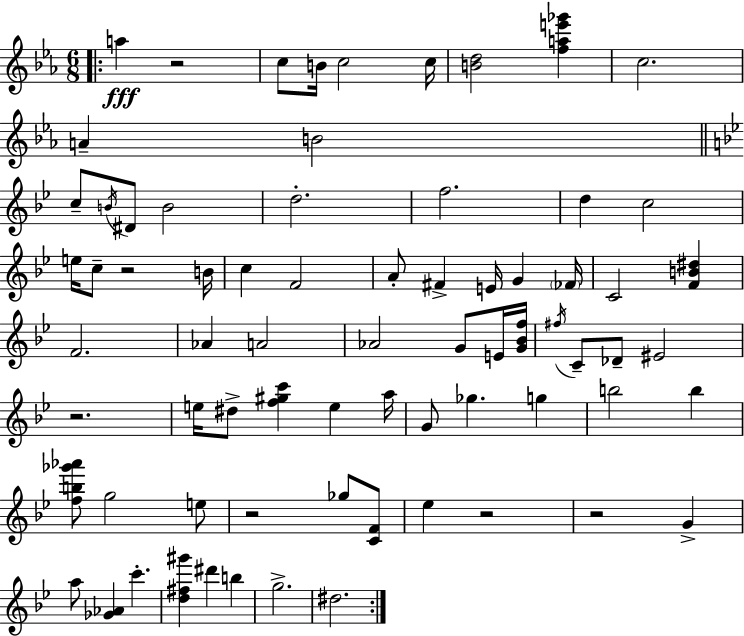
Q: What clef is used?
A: treble